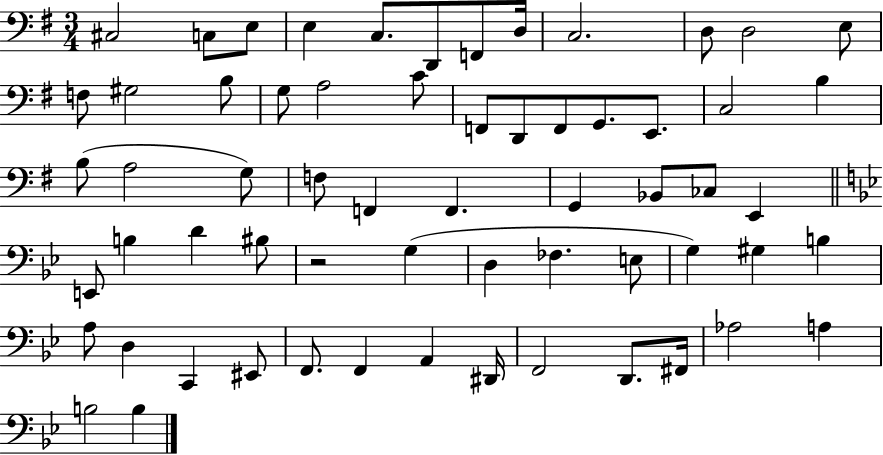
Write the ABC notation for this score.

X:1
T:
M:3/4
L:1/8
K:G clef=bass
^C,4 =C, E, | E,2 C,3/2 D,, =F,, D,/2 | C,6 | D, D,4 E, |
=F, ^G,4 B, | G, A,4 C | =F,, D,, =F,, G,,3/2 E,,3/2 | C,4 B,2 |
(B, A,4 G,) | =F, =F,,2 =F,,3 | G,,2 _B,, _C, E,,2 ||
K:Bb clef=bass
=E,, =B,2 D2 ^B, | z4 (G,2 | D,2 _F,3 =E, | G,2) ^G,2 =B,2 |
A, D,2 C,,2 ^E,, | F,,3/2 F,,2 A,,2 ^D,,/2 | F,,4 D,,3/2 ^F,,/2 | _A,4 =A,2 |
=B,4 =B,2 |]